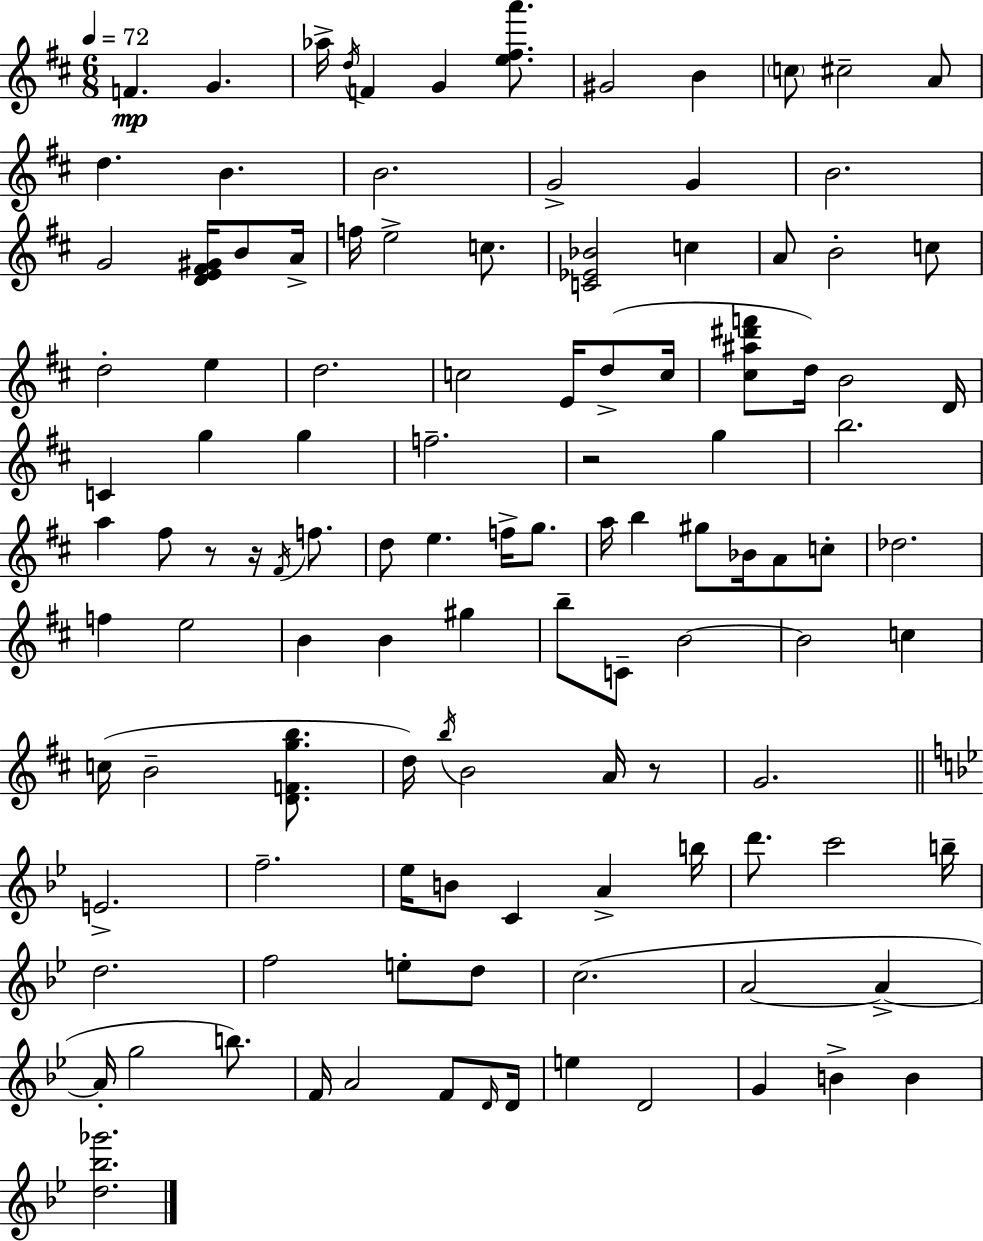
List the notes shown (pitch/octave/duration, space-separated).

F4/q. G4/q. Ab5/s {D5/s} F4/q G4/q [E5,F#5,A6]/e. G#4/h B4/q C5/e C#5/h A4/e D5/q. B4/q. B4/h. G4/h G4/q B4/h. G4/h [D4,E4,F#4,G#4]/s B4/e A4/s F5/s E5/h C5/e. [C4,Eb4,Bb4]/h C5/q A4/e B4/h C5/e D5/h E5/q D5/h. C5/h E4/s D5/e C5/s [C#5,A#5,D#6,F6]/e D5/s B4/h D4/s C4/q G5/q G5/q F5/h. R/h G5/q B5/h. A5/q F#5/e R/e R/s {F#4/s} F5/e. D5/e E5/q. F5/s G5/e. A5/s B5/q G#5/e Bb4/s A4/e C5/e Db5/h. F5/q E5/h B4/q B4/q G#5/q B5/e C4/e B4/h B4/h C5/q C5/s B4/h [D4,F4,G5,B5]/e. D5/s {B5/s} B4/h A4/s R/e G4/h. E4/h. F5/h. Eb5/s B4/e C4/q A4/q B5/s D6/e. C6/h B5/s D5/h. F5/h E5/e D5/e C5/h. A4/h A4/q A4/s G5/h B5/e. F4/s A4/h F4/e {D4/s} D4/s E5/q D4/h G4/q B4/q B4/q [D5,Bb5,Gb6]/h.